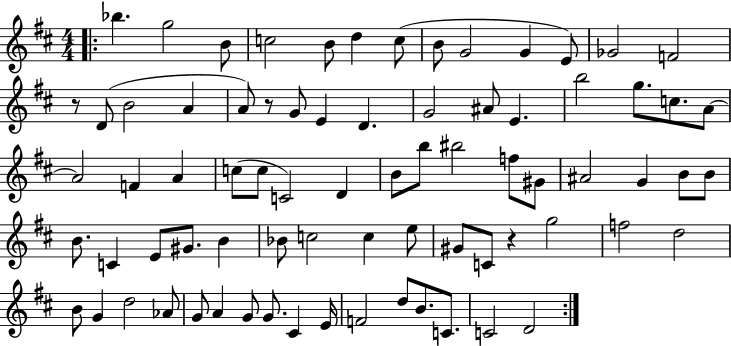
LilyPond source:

{
  \clef treble
  \numericTimeSignature
  \time 4/4
  \key d \major
  \repeat volta 2 { \bar ".|:" bes''4. g''2 b'8 | c''2 b'8 d''4 c''8( | b'8 g'2 g'4 e'8) | ges'2 f'2 | \break r8 d'8( b'2 a'4 | a'8) r8 g'8 e'4 d'4. | g'2 ais'8 e'4. | b''2 g''8. c''8. a'8~ | \break a'2 f'4 a'4 | c''8( c''8 c'2) d'4 | b'8 b''8 bis''2 f''8 gis'8 | ais'2 g'4 b'8 b'8 | \break b'8. c'4 e'8 gis'8. b'4 | bes'8 c''2 c''4 e''8 | gis'8 c'8 r4 g''2 | f''2 d''2 | \break b'8 g'4 d''2 aes'8 | g'8 a'4 g'8 g'8. cis'4 e'16 | f'2 d''8 b'8. c'8. | c'2 d'2 | \break }
}